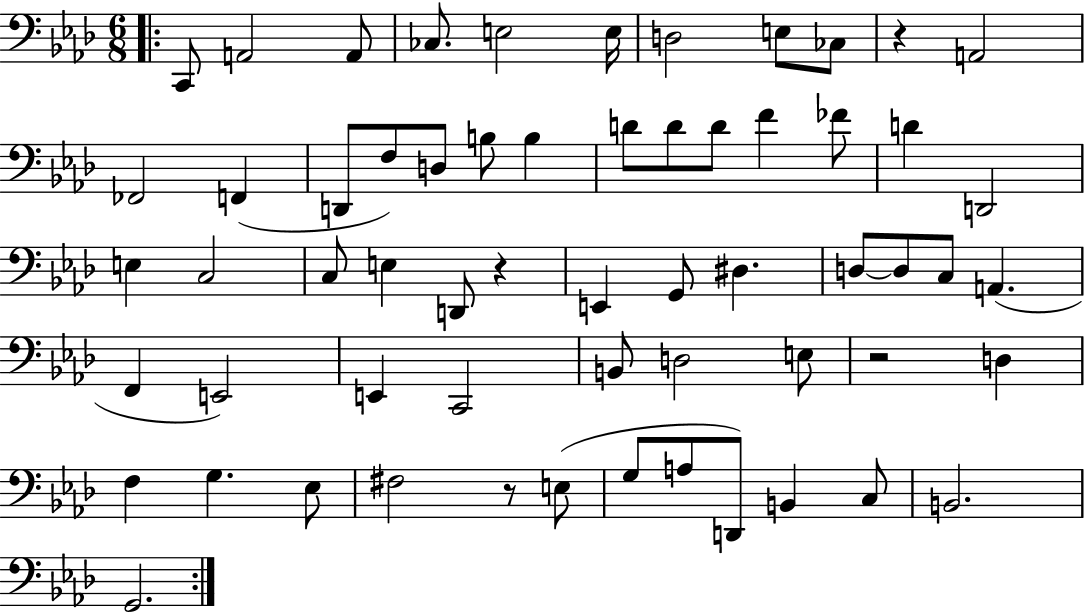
C2/e A2/h A2/e Cb3/e. E3/h E3/s D3/h E3/e Cb3/e R/q A2/h Fb2/h F2/q D2/e F3/e D3/e B3/e B3/q D4/e D4/e D4/e F4/q Fb4/e D4/q D2/h E3/q C3/h C3/e E3/q D2/e R/q E2/q G2/e D#3/q. D3/e D3/e C3/e A2/q. F2/q E2/h E2/q C2/h B2/e D3/h E3/e R/h D3/q F3/q G3/q. Eb3/e F#3/h R/e E3/e G3/e A3/e D2/e B2/q C3/e B2/h. G2/h.